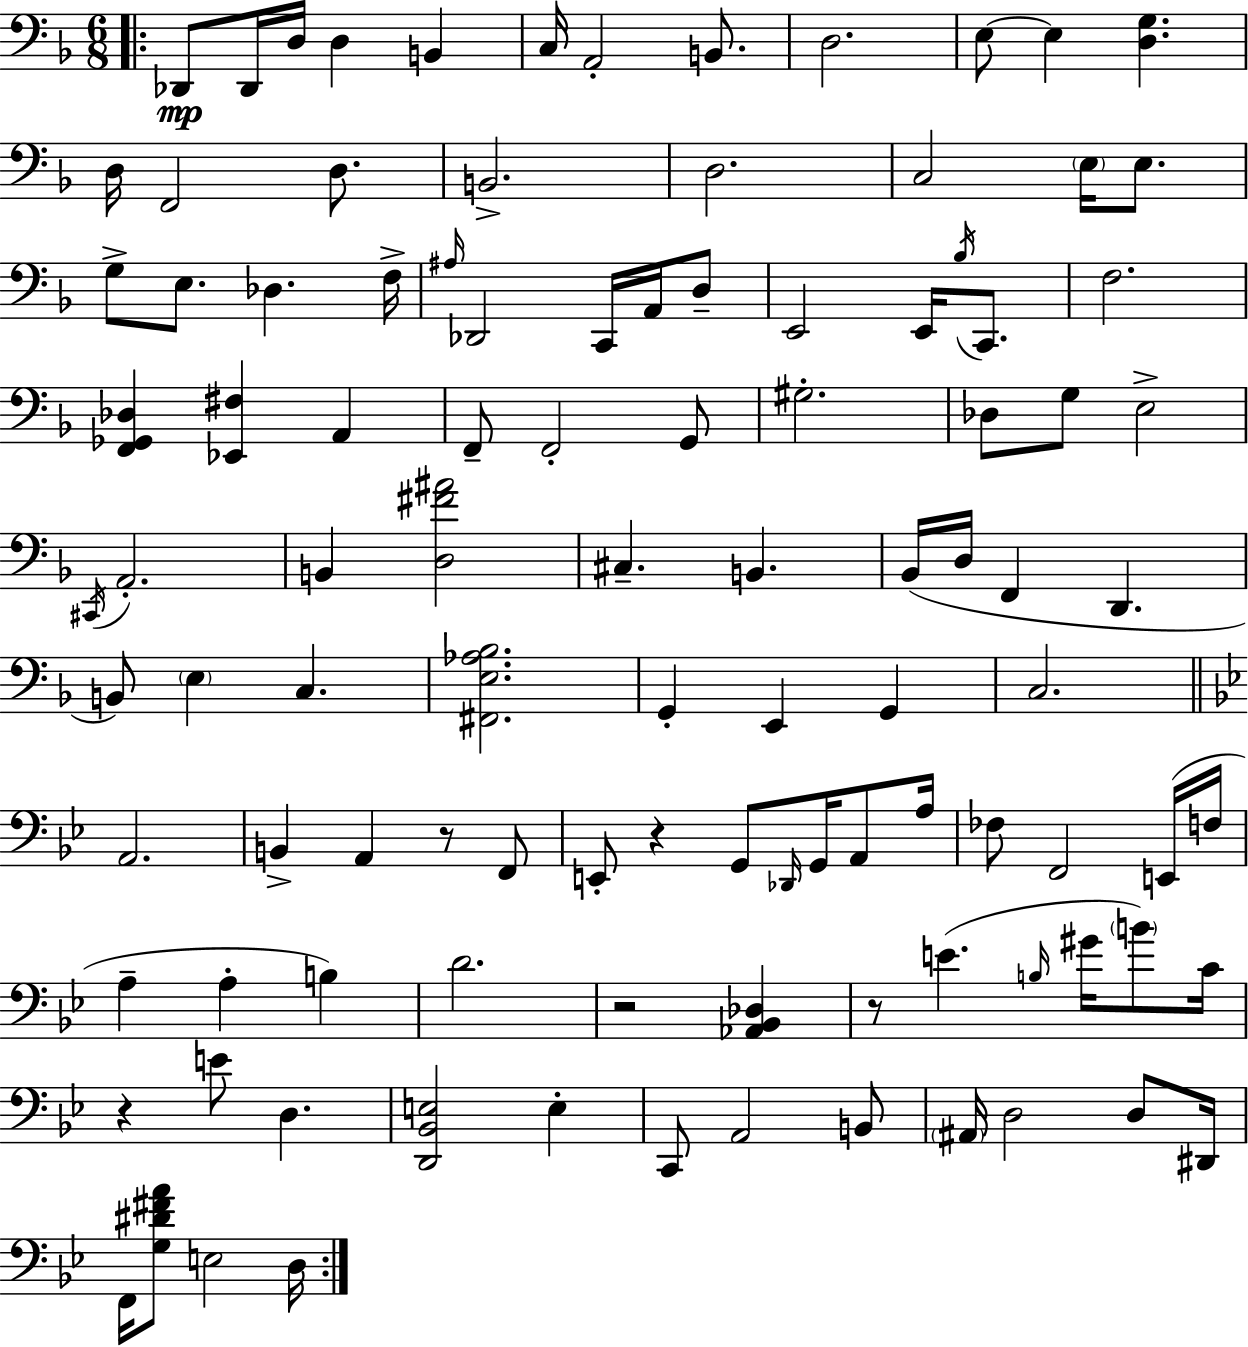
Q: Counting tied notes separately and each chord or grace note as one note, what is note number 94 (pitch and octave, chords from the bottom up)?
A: A#2